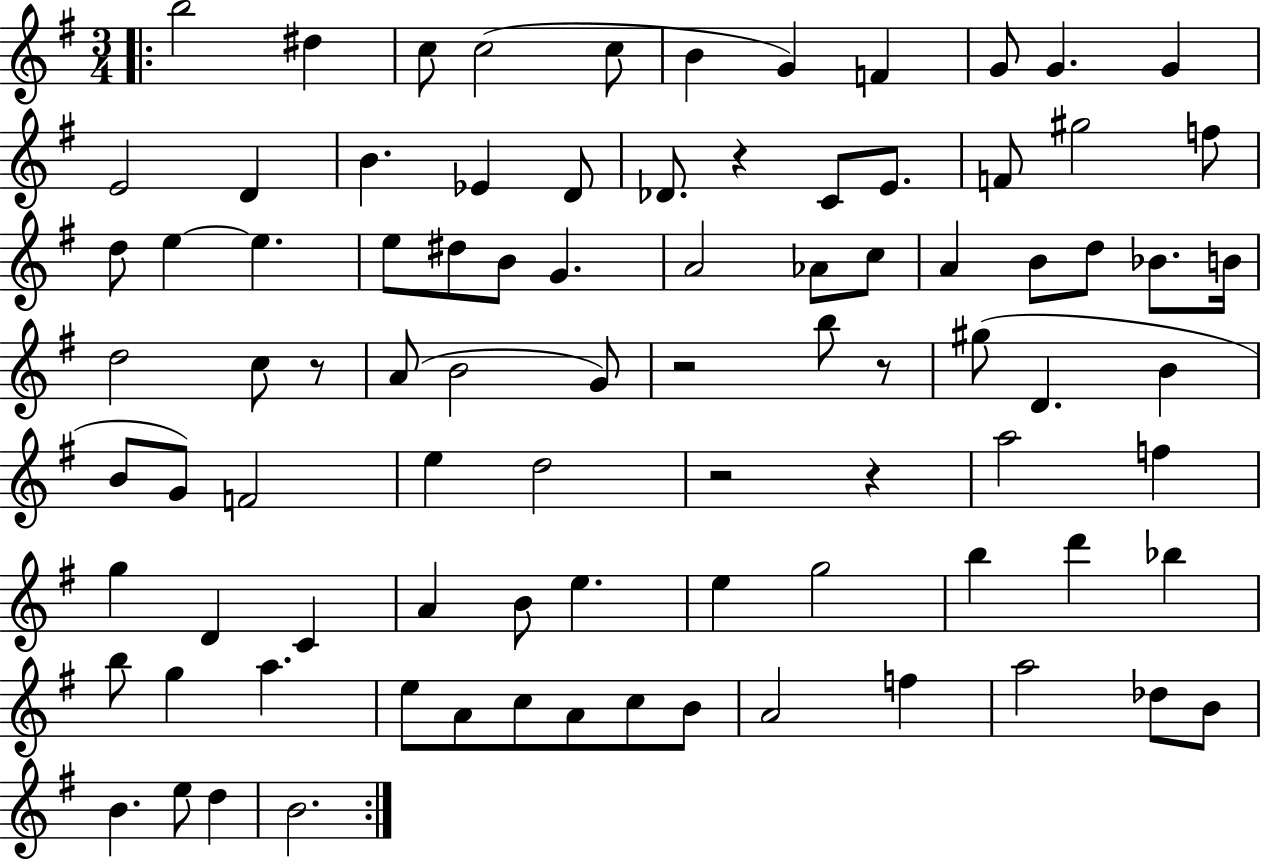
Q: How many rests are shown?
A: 6